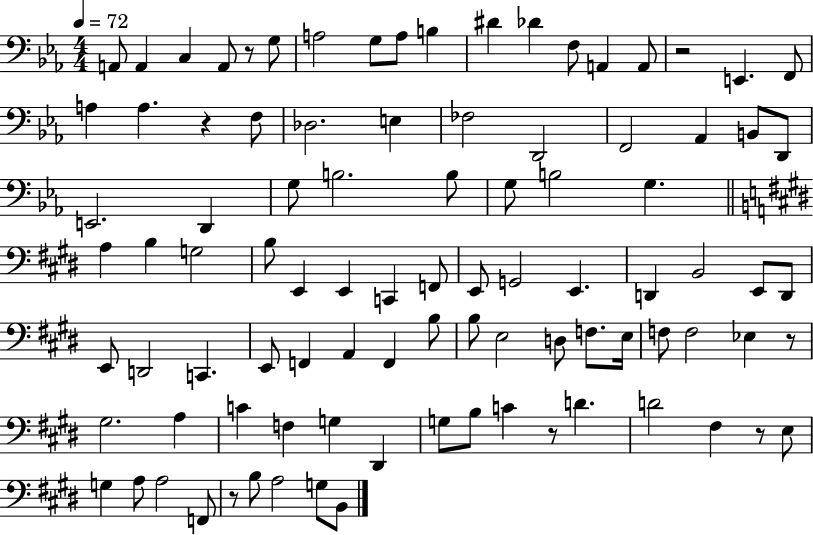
{
  \clef bass
  \numericTimeSignature
  \time 4/4
  \key ees \major
  \tempo 4 = 72
  a,8 a,4 c4 a,8 r8 g8 | a2 g8 a8 b4 | dis'4 des'4 f8 a,4 a,8 | r2 e,4. f,8 | \break a4 a4. r4 f8 | des2. e4 | fes2 d,2 | f,2 aes,4 b,8 d,8 | \break e,2. d,4 | g8 b2. b8 | g8 b2 g4. | \bar "||" \break \key e \major a4 b4 g2 | b8 e,4 e,4 c,4 f,8 | e,8 g,2 e,4. | d,4 b,2 e,8 d,8 | \break e,8 d,2 c,4. | e,8 f,4 a,4 f,4 b8 | b8 e2 d8 f8. e16 | f8 f2 ees4 r8 | \break gis2. a4 | c'4 f4 g4 dis,4 | g8 b8 c'4 r8 d'4. | d'2 fis4 r8 e8 | \break g4 a8 a2 f,8 | r8 b8 a2 g8 b,8 | \bar "|."
}